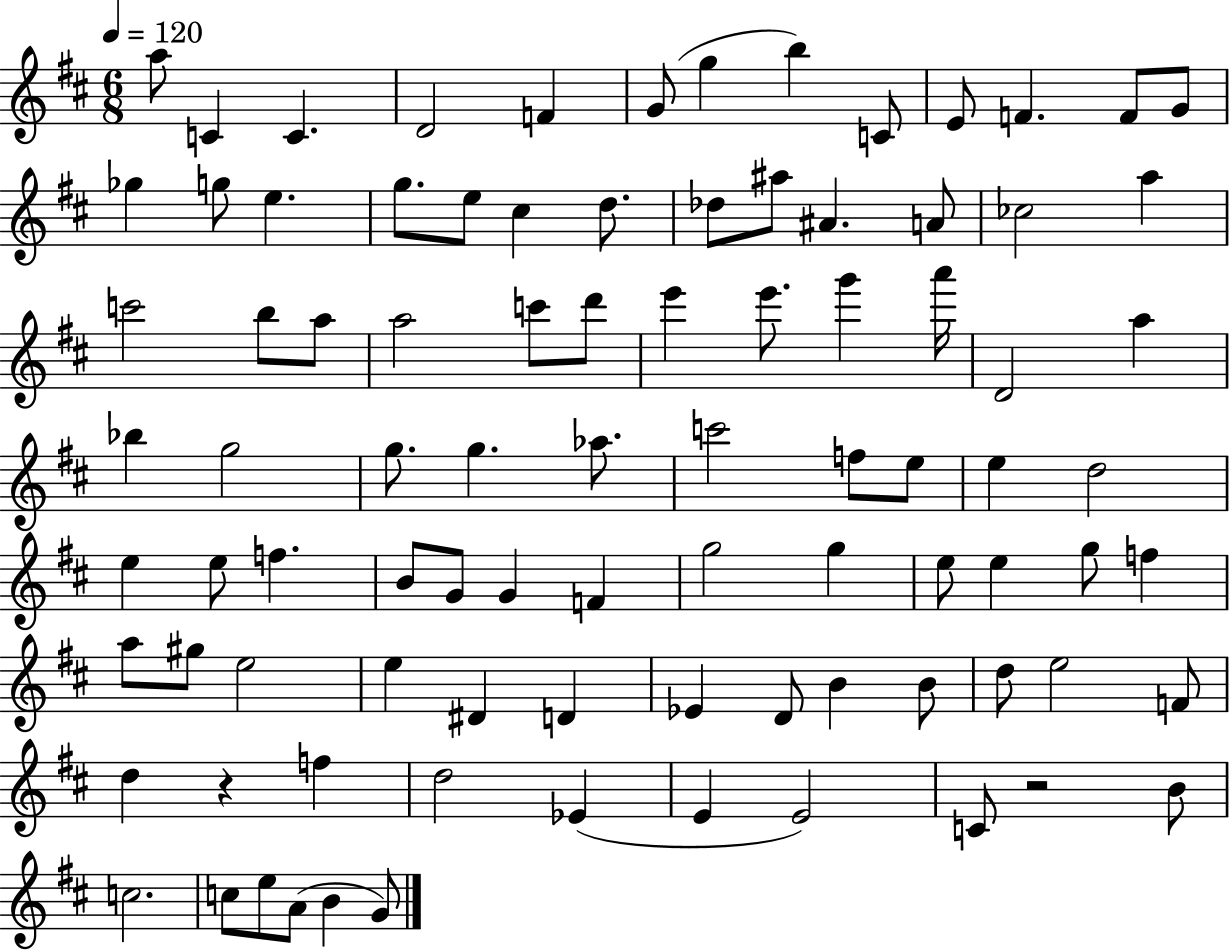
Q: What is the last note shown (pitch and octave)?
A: G4